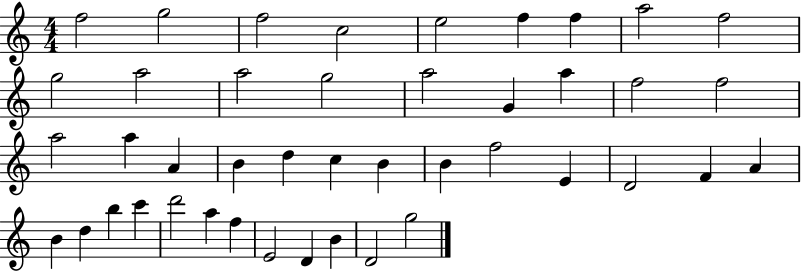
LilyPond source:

{
  \clef treble
  \numericTimeSignature
  \time 4/4
  \key c \major
  f''2 g''2 | f''2 c''2 | e''2 f''4 f''4 | a''2 f''2 | \break g''2 a''2 | a''2 g''2 | a''2 g'4 a''4 | f''2 f''2 | \break a''2 a''4 a'4 | b'4 d''4 c''4 b'4 | b'4 f''2 e'4 | d'2 f'4 a'4 | \break b'4 d''4 b''4 c'''4 | d'''2 a''4 f''4 | e'2 d'4 b'4 | d'2 g''2 | \break \bar "|."
}